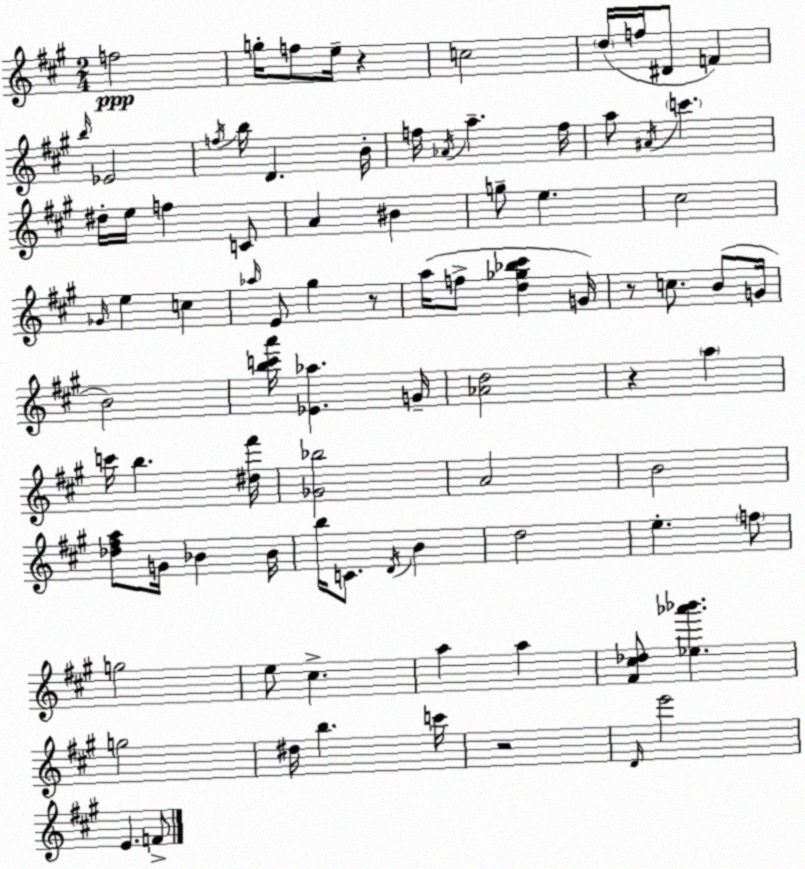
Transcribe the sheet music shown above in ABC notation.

X:1
T:
M:2/4
L:1/8
K:A
!ppp!=f4 | .=g/2 =f !tenuto!e/2 z2 | =c4 | (d/2 =f/2 ^D =F2) |
{b/2} _E4 | {/=f/2} b/2 D3 .B/2 | =f/2 {/_A/2} !tenuto!=a3 =f/2 | a {/^A/2} =c'3 |
.^d/2 e/2 =f2 =C | A2 ^B2 | !tenuto!=g e3 | c4 |
{_G/2} e2 =c2 | {_a/2} E g2 z | (a/2 !accent!=f [d_g_bc']2 =G/2) | z =c3/2 (B =G/2 |
B4) | [b=c'a']/2 [_E_a]3 !tenuto!=G/2 | [_Ad]4 | z2 a2 |
=c'/2 b3 [^df']/2 | [_G_b]4 | A4 | B4 |
[_dfa] =G/2 _B2 _B/2 | b/2 =C3/2 {/D/2} B2 | d4 | .e3 =f |
=g4 | e !accent!c3 | a2 a2 | [Fc_d] [_e_a'_b']3 |
=g4 | ^d/2 b3 =c'/2 | z4 | {D/2} e'4 |
E3 !accent!=F |]